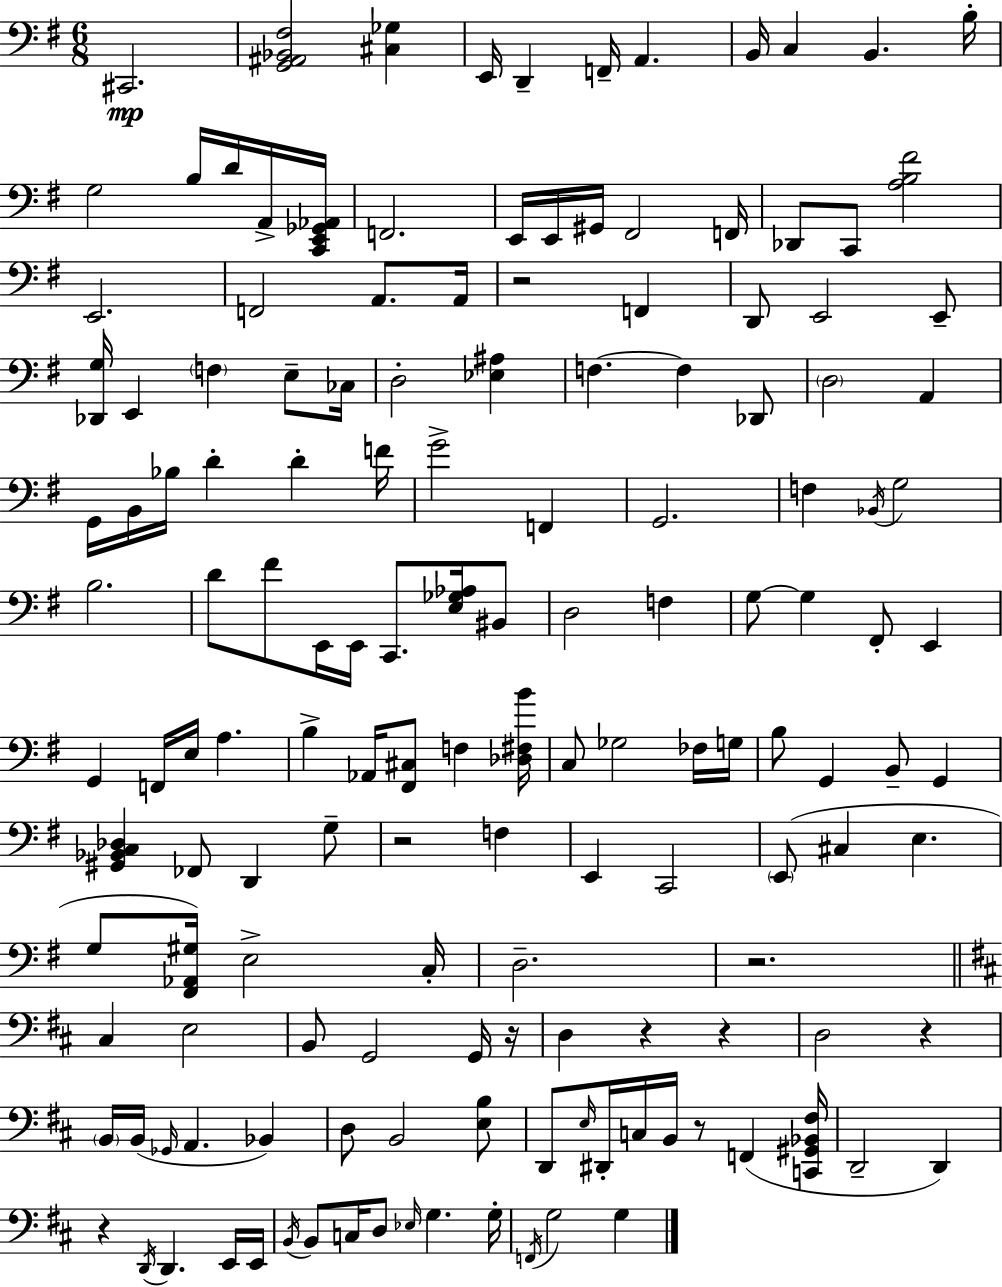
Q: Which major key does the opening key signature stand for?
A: G major